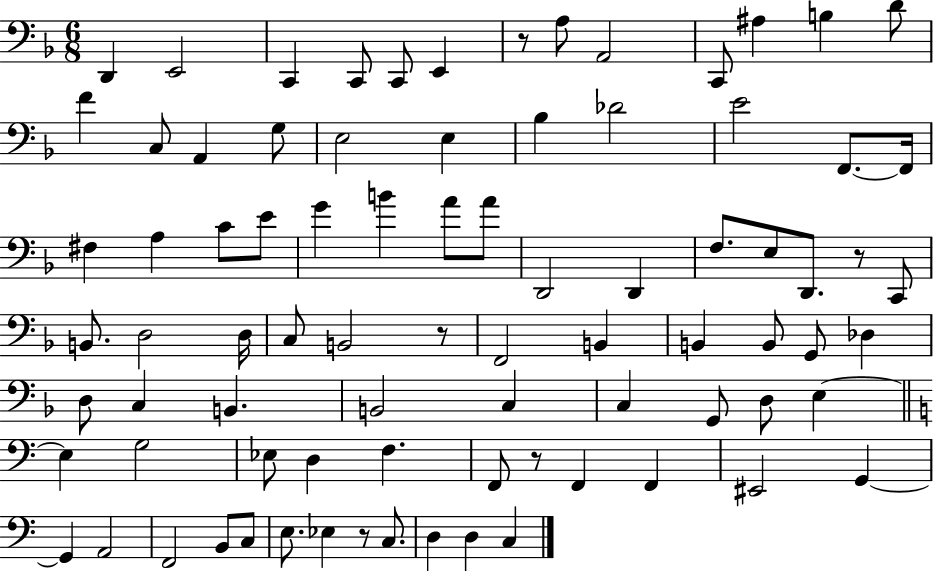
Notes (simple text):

D2/q E2/h C2/q C2/e C2/e E2/q R/e A3/e A2/h C2/e A#3/q B3/q D4/e F4/q C3/e A2/q G3/e E3/h E3/q Bb3/q Db4/h E4/h F2/e. F2/s F#3/q A3/q C4/e E4/e G4/q B4/q A4/e A4/e D2/h D2/q F3/e. E3/e D2/e. R/e C2/e B2/e. D3/h D3/s C3/e B2/h R/e F2/h B2/q B2/q B2/e G2/e Db3/q D3/e C3/q B2/q. B2/h C3/q C3/q G2/e D3/e E3/q E3/q G3/h Eb3/e D3/q F3/q. F2/e R/e F2/q F2/q E#2/h G2/q G2/q A2/h F2/h B2/e C3/e E3/e. Eb3/q R/e C3/e. D3/q D3/q C3/q